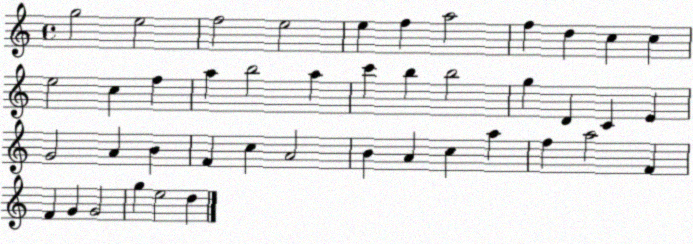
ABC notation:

X:1
T:
M:C
L:1/8
K:C
g4 e4 | f4 e4 | e2 f2 a4 | f2 d2 c2 c2 |
e4 c2 f2 | a2 b4 a2 | c'2 b2 b4 | g2 D2 C2 E2 |
G4 A2 B2 | F2 c2 A4 | B2 A2 c2 a2 | f2 a4 F2 |
F2 G2 G4 | g2 e4 d2 |]